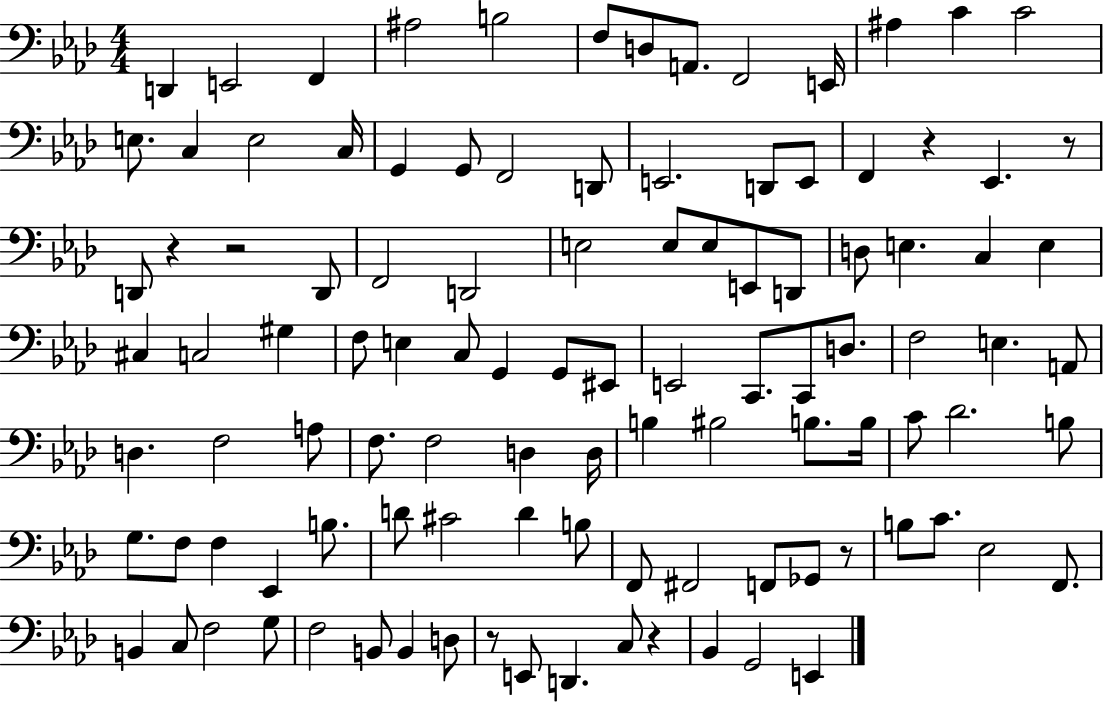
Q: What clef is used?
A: bass